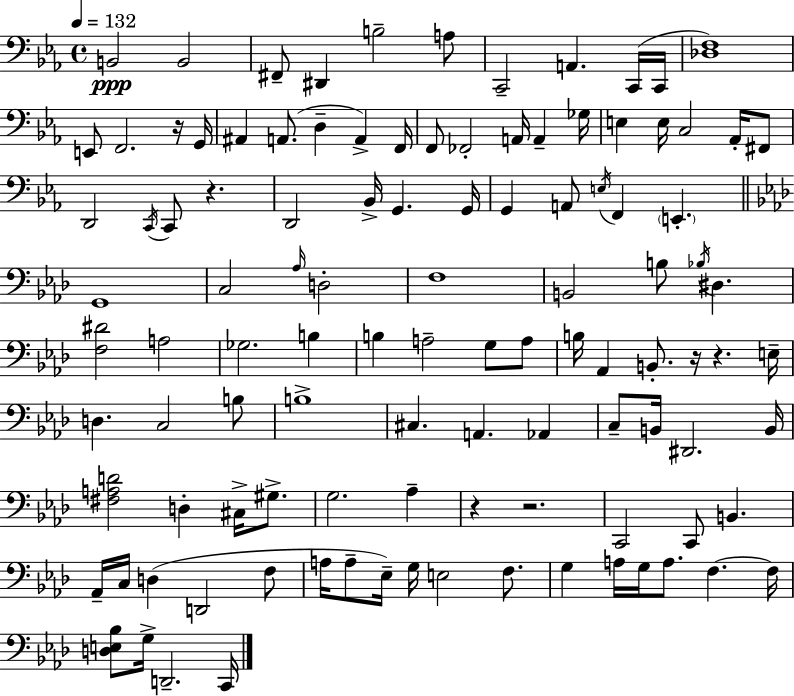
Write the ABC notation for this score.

X:1
T:
M:C
L:1/8
Q:1/4=132
K:Eb clef=bass
!ppp!=B,,4 =B,,4 | !tenuto!^F,, ^D,,2 !tenuto!=B,4 =A, | !tenuto!C,,4 =A,,3 (C,,/2 C,,/2 | [_D,F,]8) |
=E,, F,,6 z/2 G,,/2 | ^A,,2 (=A,,3/2 !tenuto!D,2 !accent!=A,,2) F,,/2 | F,, ._F,,4 =A,,/2 !tenuto!=A,,2 _G,/2 | =E,2 =E,/2 C,4 .A,,/2 ^F,, |
D,,4 {/C,,/2} C,, z3 | D,,4 !accent!B,,/2 G,,3 G,,/2 | G,,2 =A,, {/=E,/2} F,,2 .=E,,3 ||
K:Fm clef=bass
G,,8 | C,4 {A,/2} .=D,4 | F,8 | =B,,4 =B, {/_B,/2} ^D,3 |
[F,^D]4 =A,4 | _G,6 =B,2 | =B,2 !tenuto!=A,4 G, =A, | =B,/2 A,,2 .=B,,3/2 z/2 z3 !tenuto!=E,/2 |
=D,3 C,4 =B, | !accent!=B,8 | ^C,3 =A,,3 _A,,2 | !tenuto!C, =B,,/2 ^D,,6 =B,,/2 |
[^F,=A,=D]4 .=D,2 !accent!^C,/2 !accent!^G,3/2 | G,6 !tenuto!A,2 | z2 z6 | C,,4 C,, =B,,3 |
!tenuto!A,,/2 C,/2 (=D,2 =D,,4 F, | =A,/2 !tenuto!=A, !tenuto!E,/2) G,/2 =E,4 F,3/2 | G,2 =A,/2 G,/2 =A,3/2 F,3- F,/2 | [=D,=E,B,] !accent!G,/2 !tenuto!=D,,6 C,,/2 |]